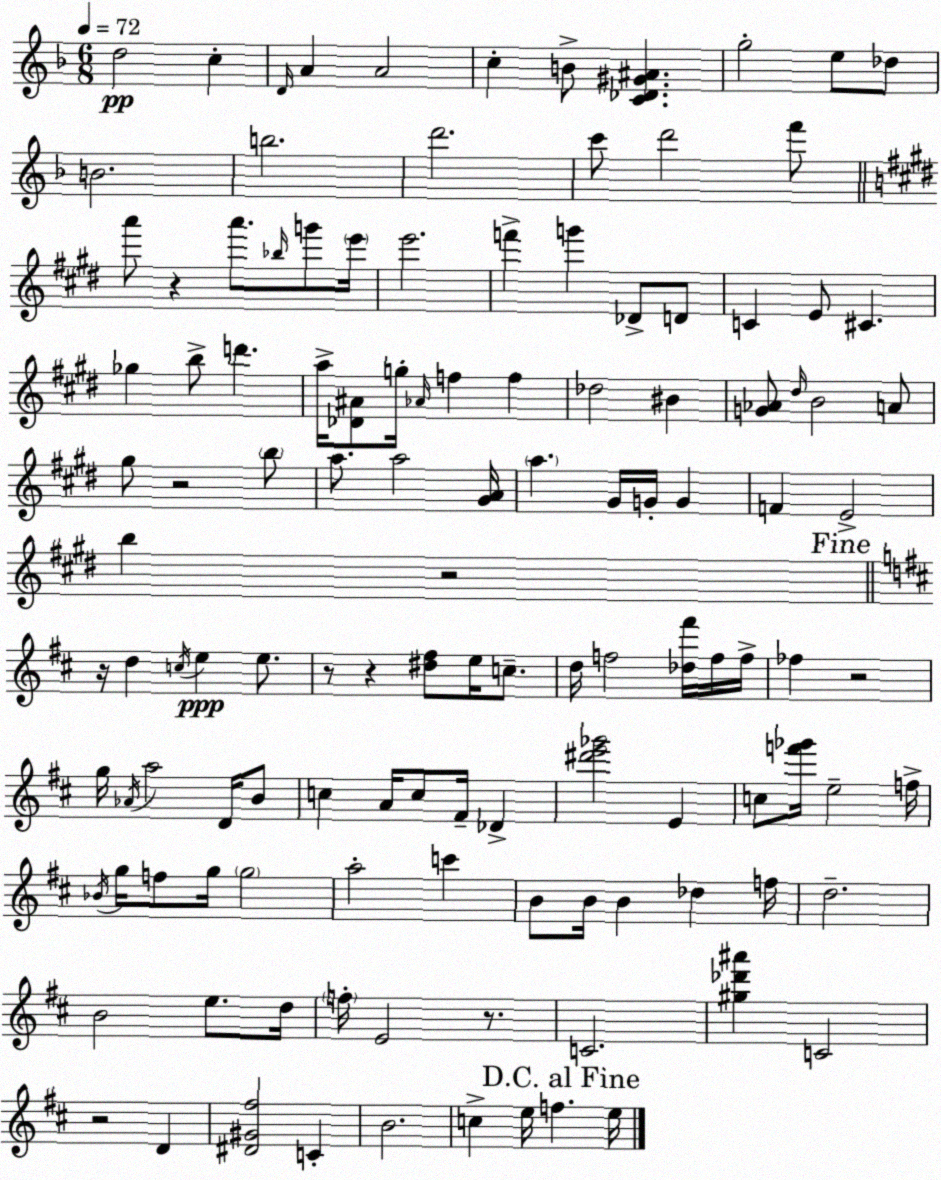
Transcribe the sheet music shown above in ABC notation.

X:1
T:
M:6/8
L:1/8
Q:1/4=72
K:F
!pp!d4 .c2 | {D/2} A2 A4 | .c2 !accent!=B [C_D^G^A]3 | .g4 e _d |
=B6 | =b6 | d'6 | c' d'4 f' ||
K:E
a' z2 a'3/2 {_b/2} =g' e'/2 | e'6 | !accent!=f'2 =g'2 !accent!_D =D | =C2 E ^C3 |
_g2 !accent!b =d'3 | !accent!a/2 [_D^A] .=g/2 {_A/2} =f2 =f2 | _d4 ^B2 | [=G_A] {d/2} B4 =A |
g z4 b | a3/2 a4 [GA]/2 | a3 G/2 .=G/2 =G2 | =F2 !accent!E4 |
b2 z4 "^Fine"||
K:D
z/2 d2 {/=c/2} !ppp!e2 e3/2 | z z2 [^df] e/2 !tenuto!=c3/2 | d/2 =f4 [_d^f']/2 =f/2 !accent!=f/2 | _f2 z4 |
g/2 {/_A/2} =a4 D/2 B | =c2 A/2 =c !tenuto!F/2 !accent!_D2 | [^d'e'_g']4 E2 | =c [=f'_g']/2 !tenuto!e4 !accent!=f/2 |
{/_B/2} g/2 =f g/2 g4 | .a4 =c'2 | B B/2 B2 _d2 =f/2 | !tenuto!d6 |
B4 e3/2 d/2 | .=f/2 E4 z3/2 | =C6 | [^g_d'^a']2 =C4 |
z4 D2 | [^D^Gf]4 .=C2 | B6 | !accent!=c2 e/2 =f3 e/2 "^D.C. al Fine"|]